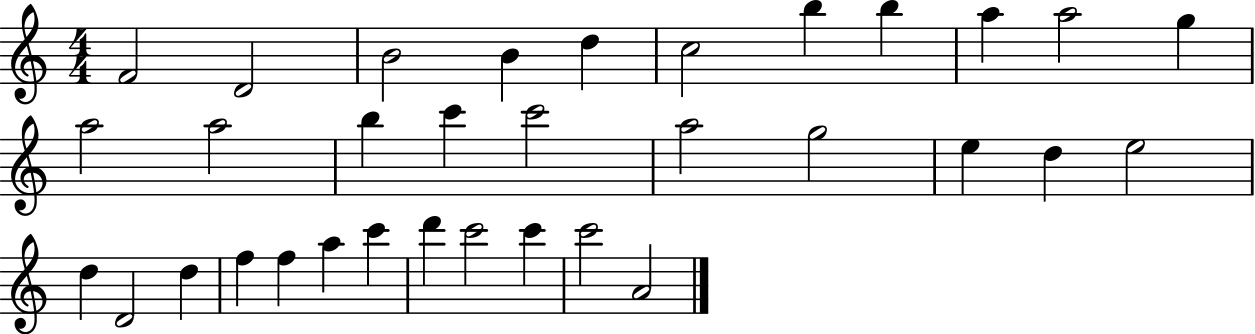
{
  \clef treble
  \numericTimeSignature
  \time 4/4
  \key c \major
  f'2 d'2 | b'2 b'4 d''4 | c''2 b''4 b''4 | a''4 a''2 g''4 | \break a''2 a''2 | b''4 c'''4 c'''2 | a''2 g''2 | e''4 d''4 e''2 | \break d''4 d'2 d''4 | f''4 f''4 a''4 c'''4 | d'''4 c'''2 c'''4 | c'''2 a'2 | \break \bar "|."
}